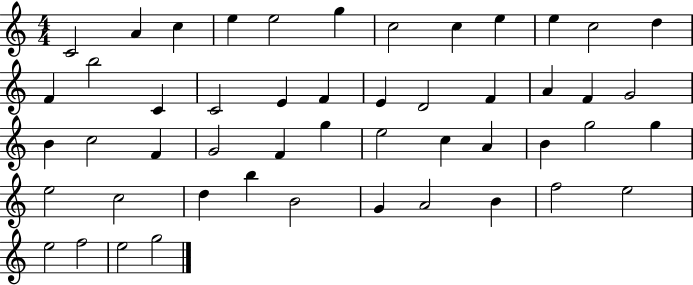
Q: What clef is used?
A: treble